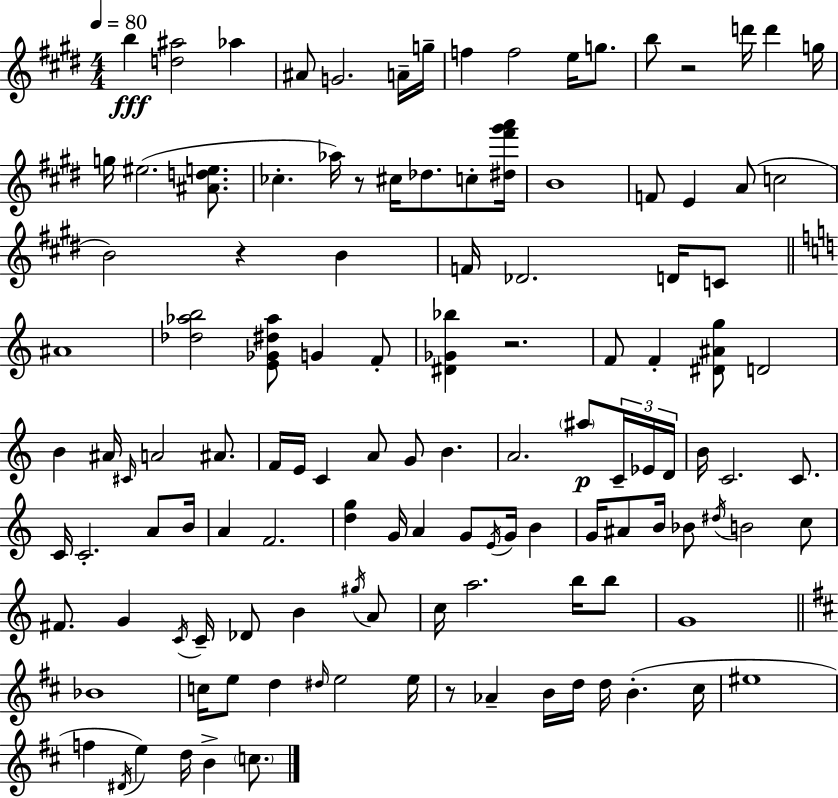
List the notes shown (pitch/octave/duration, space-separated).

B5/q [D5,A#5]/h Ab5/q A#4/e G4/h. A4/s G5/s F5/q F5/h E5/s G5/e. B5/e R/h D6/s D6/q G5/s G5/s E#5/h. [A#4,D5,E5]/e. Cb5/q. Ab5/s R/e C#5/s Db5/e. C5/e [D#5,F#6,G#6,A6]/s B4/w F4/e E4/q A4/e C5/h B4/h R/q B4/q F4/s Db4/h. D4/s C4/e A#4/w [Db5,Ab5,B5]/h [E4,Gb4,D#5,Ab5]/e G4/q F4/e [D#4,Gb4,Bb5]/q R/h. F4/e F4/q [D#4,A#4,G5]/e D4/h B4/q A#4/s {C#4/s} A4/h A#4/e. F4/s E4/s C4/q A4/e G4/e B4/q. A4/h. A#5/e 3(C4/s Eb4/s D4/s) B4/s C4/h. C4/e. C4/s C4/h. A4/e B4/s A4/q F4/h. [D5,G5]/q G4/s A4/q G4/e {E4/s} G4/s B4/q G4/s A#4/e B4/s Bb4/e {D#5/s} B4/h C5/e F#4/e. G4/q {C4/s} C4/s Db4/e B4/q {G#5/s} A4/e C5/s A5/h. B5/s B5/e G4/w Bb4/w C5/s E5/e D5/q {D#5/s} E5/h E5/s R/e Ab4/q B4/s D5/s D5/s B4/q. C#5/s E#5/w F5/q {D#4/s} E5/q D5/s B4/q C5/e.